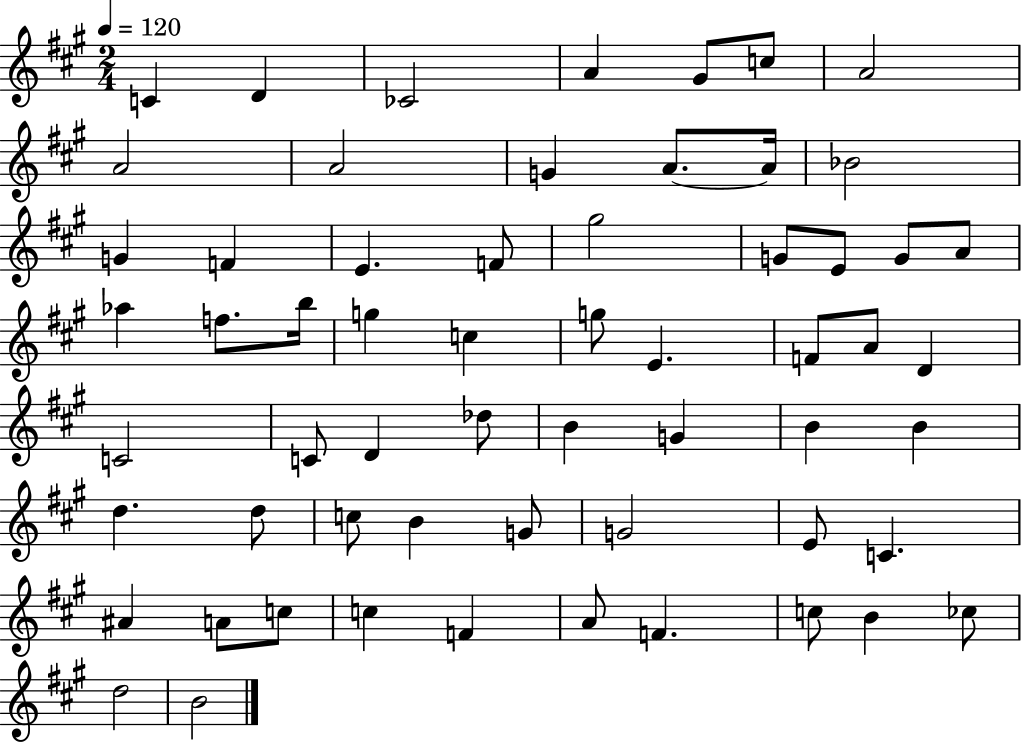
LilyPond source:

{
  \clef treble
  \numericTimeSignature
  \time 2/4
  \key a \major
  \tempo 4 = 120
  c'4 d'4 | ces'2 | a'4 gis'8 c''8 | a'2 | \break a'2 | a'2 | g'4 a'8.~ a'16 | bes'2 | \break g'4 f'4 | e'4. f'8 | gis''2 | g'8 e'8 g'8 a'8 | \break aes''4 f''8. b''16 | g''4 c''4 | g''8 e'4. | f'8 a'8 d'4 | \break c'2 | c'8 d'4 des''8 | b'4 g'4 | b'4 b'4 | \break d''4. d''8 | c''8 b'4 g'8 | g'2 | e'8 c'4. | \break ais'4 a'8 c''8 | c''4 f'4 | a'8 f'4. | c''8 b'4 ces''8 | \break d''2 | b'2 | \bar "|."
}